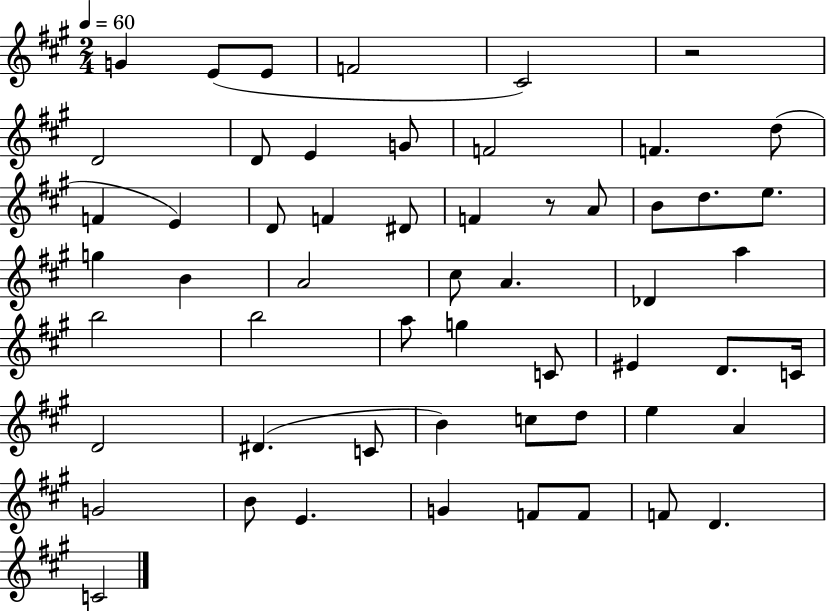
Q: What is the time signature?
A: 2/4